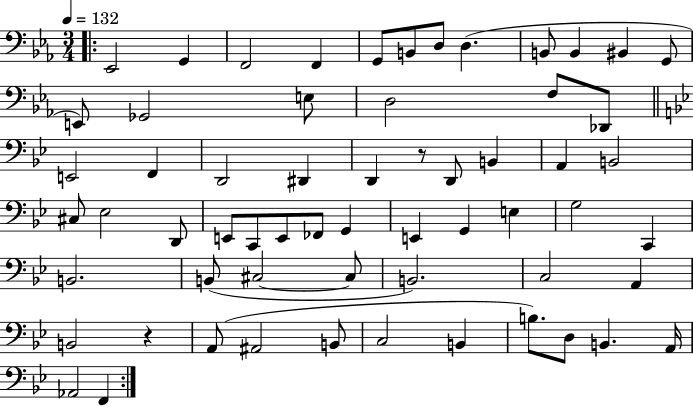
X:1
T:
M:3/4
L:1/8
Q:1/4=132
K:Eb clef=bass
|: E,,4 G,,2 | F,,4 F,,2 | G,, =B,, D, (D,3 | =B,, =B,,2 ^B,,2 G,, |
=E,,) _G,,4 =E, | D,4 F, _D,, ||
K:Gm clef=bass
=E,,4 F,,2 | D,,4 ^D,,2 | D,,2 z D,, =B,,2 | A,,2 =B,,4 |
^C, E,4 D,, | =E,, C,, =E,, _F,, G,,2 | =E,,2 G,,2 =E,2 | G,4 C,,2 |
=B,,6 | (=B,, ^C,4- ^C, | =B,,6) | C,4 A,,2 |
=B,,4 z2 | (A,, ^A,,4 =B,, | C,4 =B,,2 | =B,3/2) D, =B,,3 A,,/2 |
_A,,4 F,,2 :|